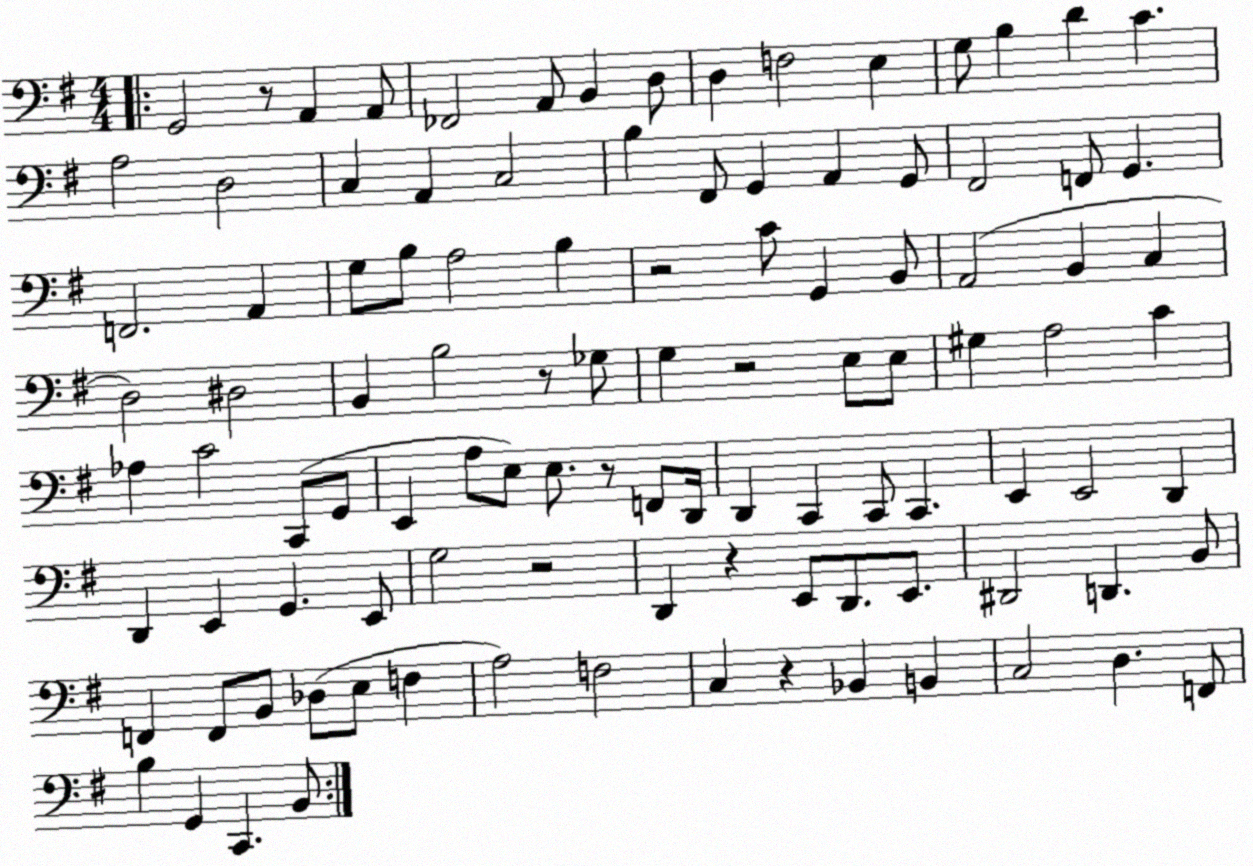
X:1
T:
M:4/4
L:1/8
K:G clef=bass
|: G,,4 z A,,2 A,, | _F,,4 A,, B,,2 D, | D,2 =F,4 E,2 | G, B,2 D2 C3 |
A,4 D,4 | C,2 A,,2 C,4 | B,2 F,, G,,2 A,,2 G,, | F,,4 =F,, G,,3 |
=F,,6 A,,2 | G, B, A,4 B,2 | z4 C G,,2 B,, | (A,,4 B,,2 C,2 |
D,4) ^D,4 | B,,2 B,4 z _G, | G,2 z4 E, E, | ^G,2 A,4 C2 |
_A,2 C4 (C,, G,, | E,,2 A, E,) E,3/2 z =F,, D,,/2 | D,,2 C,,2 C,, C,,3 | E,,2 E,,4 D,,2 |
D,,2 E,,2 G,,3 E,, | G,4 z4 | D,,2 z2 E,, D,,3/2 E,,3/2 | ^D,,4 =D,,3 B,, |
=F,,2 =F,, B,, (_D, E, =F,2 | A,4) =F,4 | C,2 z2 _B,,2 =B,,2 | C,4 D,3 =F,, |
B,2 G,,2 C,,3 B,, :|